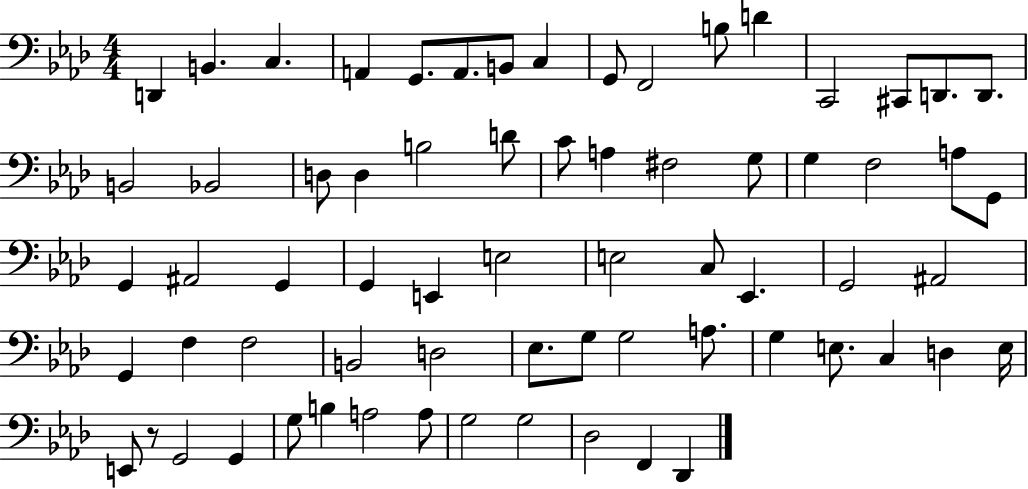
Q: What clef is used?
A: bass